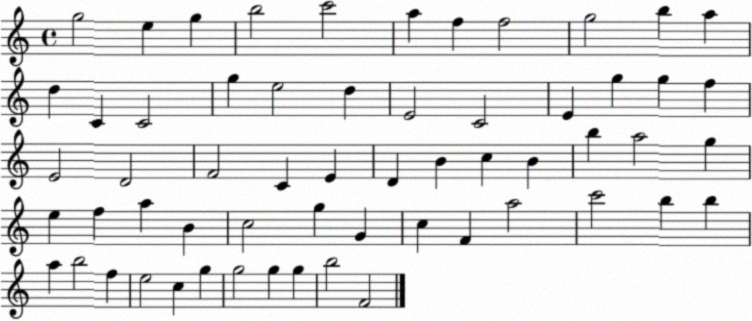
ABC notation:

X:1
T:
M:C
L:1/8
K:C
g4 e2 g2 | b4 c'4 | a2 f2 f4 | g4 b2 a2 |
d2 C2 C4 | g2 e4 d2 | E4 C4 | E2 g2 g2 f2 |
E4 D4 | F4 C2 E2 | D2 B2 c2 B2 | b2 a4 g2 |
e2 f2 a2 B2 | c4 g2 G2 | c2 F2 a4 | c'4 b2 b2 |
a2 b4 f2 | e4 c2 g2 | g4 g2 g2 | b4 F4 |]